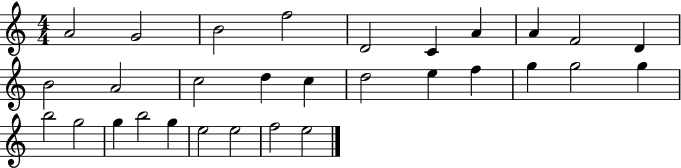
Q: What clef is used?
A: treble